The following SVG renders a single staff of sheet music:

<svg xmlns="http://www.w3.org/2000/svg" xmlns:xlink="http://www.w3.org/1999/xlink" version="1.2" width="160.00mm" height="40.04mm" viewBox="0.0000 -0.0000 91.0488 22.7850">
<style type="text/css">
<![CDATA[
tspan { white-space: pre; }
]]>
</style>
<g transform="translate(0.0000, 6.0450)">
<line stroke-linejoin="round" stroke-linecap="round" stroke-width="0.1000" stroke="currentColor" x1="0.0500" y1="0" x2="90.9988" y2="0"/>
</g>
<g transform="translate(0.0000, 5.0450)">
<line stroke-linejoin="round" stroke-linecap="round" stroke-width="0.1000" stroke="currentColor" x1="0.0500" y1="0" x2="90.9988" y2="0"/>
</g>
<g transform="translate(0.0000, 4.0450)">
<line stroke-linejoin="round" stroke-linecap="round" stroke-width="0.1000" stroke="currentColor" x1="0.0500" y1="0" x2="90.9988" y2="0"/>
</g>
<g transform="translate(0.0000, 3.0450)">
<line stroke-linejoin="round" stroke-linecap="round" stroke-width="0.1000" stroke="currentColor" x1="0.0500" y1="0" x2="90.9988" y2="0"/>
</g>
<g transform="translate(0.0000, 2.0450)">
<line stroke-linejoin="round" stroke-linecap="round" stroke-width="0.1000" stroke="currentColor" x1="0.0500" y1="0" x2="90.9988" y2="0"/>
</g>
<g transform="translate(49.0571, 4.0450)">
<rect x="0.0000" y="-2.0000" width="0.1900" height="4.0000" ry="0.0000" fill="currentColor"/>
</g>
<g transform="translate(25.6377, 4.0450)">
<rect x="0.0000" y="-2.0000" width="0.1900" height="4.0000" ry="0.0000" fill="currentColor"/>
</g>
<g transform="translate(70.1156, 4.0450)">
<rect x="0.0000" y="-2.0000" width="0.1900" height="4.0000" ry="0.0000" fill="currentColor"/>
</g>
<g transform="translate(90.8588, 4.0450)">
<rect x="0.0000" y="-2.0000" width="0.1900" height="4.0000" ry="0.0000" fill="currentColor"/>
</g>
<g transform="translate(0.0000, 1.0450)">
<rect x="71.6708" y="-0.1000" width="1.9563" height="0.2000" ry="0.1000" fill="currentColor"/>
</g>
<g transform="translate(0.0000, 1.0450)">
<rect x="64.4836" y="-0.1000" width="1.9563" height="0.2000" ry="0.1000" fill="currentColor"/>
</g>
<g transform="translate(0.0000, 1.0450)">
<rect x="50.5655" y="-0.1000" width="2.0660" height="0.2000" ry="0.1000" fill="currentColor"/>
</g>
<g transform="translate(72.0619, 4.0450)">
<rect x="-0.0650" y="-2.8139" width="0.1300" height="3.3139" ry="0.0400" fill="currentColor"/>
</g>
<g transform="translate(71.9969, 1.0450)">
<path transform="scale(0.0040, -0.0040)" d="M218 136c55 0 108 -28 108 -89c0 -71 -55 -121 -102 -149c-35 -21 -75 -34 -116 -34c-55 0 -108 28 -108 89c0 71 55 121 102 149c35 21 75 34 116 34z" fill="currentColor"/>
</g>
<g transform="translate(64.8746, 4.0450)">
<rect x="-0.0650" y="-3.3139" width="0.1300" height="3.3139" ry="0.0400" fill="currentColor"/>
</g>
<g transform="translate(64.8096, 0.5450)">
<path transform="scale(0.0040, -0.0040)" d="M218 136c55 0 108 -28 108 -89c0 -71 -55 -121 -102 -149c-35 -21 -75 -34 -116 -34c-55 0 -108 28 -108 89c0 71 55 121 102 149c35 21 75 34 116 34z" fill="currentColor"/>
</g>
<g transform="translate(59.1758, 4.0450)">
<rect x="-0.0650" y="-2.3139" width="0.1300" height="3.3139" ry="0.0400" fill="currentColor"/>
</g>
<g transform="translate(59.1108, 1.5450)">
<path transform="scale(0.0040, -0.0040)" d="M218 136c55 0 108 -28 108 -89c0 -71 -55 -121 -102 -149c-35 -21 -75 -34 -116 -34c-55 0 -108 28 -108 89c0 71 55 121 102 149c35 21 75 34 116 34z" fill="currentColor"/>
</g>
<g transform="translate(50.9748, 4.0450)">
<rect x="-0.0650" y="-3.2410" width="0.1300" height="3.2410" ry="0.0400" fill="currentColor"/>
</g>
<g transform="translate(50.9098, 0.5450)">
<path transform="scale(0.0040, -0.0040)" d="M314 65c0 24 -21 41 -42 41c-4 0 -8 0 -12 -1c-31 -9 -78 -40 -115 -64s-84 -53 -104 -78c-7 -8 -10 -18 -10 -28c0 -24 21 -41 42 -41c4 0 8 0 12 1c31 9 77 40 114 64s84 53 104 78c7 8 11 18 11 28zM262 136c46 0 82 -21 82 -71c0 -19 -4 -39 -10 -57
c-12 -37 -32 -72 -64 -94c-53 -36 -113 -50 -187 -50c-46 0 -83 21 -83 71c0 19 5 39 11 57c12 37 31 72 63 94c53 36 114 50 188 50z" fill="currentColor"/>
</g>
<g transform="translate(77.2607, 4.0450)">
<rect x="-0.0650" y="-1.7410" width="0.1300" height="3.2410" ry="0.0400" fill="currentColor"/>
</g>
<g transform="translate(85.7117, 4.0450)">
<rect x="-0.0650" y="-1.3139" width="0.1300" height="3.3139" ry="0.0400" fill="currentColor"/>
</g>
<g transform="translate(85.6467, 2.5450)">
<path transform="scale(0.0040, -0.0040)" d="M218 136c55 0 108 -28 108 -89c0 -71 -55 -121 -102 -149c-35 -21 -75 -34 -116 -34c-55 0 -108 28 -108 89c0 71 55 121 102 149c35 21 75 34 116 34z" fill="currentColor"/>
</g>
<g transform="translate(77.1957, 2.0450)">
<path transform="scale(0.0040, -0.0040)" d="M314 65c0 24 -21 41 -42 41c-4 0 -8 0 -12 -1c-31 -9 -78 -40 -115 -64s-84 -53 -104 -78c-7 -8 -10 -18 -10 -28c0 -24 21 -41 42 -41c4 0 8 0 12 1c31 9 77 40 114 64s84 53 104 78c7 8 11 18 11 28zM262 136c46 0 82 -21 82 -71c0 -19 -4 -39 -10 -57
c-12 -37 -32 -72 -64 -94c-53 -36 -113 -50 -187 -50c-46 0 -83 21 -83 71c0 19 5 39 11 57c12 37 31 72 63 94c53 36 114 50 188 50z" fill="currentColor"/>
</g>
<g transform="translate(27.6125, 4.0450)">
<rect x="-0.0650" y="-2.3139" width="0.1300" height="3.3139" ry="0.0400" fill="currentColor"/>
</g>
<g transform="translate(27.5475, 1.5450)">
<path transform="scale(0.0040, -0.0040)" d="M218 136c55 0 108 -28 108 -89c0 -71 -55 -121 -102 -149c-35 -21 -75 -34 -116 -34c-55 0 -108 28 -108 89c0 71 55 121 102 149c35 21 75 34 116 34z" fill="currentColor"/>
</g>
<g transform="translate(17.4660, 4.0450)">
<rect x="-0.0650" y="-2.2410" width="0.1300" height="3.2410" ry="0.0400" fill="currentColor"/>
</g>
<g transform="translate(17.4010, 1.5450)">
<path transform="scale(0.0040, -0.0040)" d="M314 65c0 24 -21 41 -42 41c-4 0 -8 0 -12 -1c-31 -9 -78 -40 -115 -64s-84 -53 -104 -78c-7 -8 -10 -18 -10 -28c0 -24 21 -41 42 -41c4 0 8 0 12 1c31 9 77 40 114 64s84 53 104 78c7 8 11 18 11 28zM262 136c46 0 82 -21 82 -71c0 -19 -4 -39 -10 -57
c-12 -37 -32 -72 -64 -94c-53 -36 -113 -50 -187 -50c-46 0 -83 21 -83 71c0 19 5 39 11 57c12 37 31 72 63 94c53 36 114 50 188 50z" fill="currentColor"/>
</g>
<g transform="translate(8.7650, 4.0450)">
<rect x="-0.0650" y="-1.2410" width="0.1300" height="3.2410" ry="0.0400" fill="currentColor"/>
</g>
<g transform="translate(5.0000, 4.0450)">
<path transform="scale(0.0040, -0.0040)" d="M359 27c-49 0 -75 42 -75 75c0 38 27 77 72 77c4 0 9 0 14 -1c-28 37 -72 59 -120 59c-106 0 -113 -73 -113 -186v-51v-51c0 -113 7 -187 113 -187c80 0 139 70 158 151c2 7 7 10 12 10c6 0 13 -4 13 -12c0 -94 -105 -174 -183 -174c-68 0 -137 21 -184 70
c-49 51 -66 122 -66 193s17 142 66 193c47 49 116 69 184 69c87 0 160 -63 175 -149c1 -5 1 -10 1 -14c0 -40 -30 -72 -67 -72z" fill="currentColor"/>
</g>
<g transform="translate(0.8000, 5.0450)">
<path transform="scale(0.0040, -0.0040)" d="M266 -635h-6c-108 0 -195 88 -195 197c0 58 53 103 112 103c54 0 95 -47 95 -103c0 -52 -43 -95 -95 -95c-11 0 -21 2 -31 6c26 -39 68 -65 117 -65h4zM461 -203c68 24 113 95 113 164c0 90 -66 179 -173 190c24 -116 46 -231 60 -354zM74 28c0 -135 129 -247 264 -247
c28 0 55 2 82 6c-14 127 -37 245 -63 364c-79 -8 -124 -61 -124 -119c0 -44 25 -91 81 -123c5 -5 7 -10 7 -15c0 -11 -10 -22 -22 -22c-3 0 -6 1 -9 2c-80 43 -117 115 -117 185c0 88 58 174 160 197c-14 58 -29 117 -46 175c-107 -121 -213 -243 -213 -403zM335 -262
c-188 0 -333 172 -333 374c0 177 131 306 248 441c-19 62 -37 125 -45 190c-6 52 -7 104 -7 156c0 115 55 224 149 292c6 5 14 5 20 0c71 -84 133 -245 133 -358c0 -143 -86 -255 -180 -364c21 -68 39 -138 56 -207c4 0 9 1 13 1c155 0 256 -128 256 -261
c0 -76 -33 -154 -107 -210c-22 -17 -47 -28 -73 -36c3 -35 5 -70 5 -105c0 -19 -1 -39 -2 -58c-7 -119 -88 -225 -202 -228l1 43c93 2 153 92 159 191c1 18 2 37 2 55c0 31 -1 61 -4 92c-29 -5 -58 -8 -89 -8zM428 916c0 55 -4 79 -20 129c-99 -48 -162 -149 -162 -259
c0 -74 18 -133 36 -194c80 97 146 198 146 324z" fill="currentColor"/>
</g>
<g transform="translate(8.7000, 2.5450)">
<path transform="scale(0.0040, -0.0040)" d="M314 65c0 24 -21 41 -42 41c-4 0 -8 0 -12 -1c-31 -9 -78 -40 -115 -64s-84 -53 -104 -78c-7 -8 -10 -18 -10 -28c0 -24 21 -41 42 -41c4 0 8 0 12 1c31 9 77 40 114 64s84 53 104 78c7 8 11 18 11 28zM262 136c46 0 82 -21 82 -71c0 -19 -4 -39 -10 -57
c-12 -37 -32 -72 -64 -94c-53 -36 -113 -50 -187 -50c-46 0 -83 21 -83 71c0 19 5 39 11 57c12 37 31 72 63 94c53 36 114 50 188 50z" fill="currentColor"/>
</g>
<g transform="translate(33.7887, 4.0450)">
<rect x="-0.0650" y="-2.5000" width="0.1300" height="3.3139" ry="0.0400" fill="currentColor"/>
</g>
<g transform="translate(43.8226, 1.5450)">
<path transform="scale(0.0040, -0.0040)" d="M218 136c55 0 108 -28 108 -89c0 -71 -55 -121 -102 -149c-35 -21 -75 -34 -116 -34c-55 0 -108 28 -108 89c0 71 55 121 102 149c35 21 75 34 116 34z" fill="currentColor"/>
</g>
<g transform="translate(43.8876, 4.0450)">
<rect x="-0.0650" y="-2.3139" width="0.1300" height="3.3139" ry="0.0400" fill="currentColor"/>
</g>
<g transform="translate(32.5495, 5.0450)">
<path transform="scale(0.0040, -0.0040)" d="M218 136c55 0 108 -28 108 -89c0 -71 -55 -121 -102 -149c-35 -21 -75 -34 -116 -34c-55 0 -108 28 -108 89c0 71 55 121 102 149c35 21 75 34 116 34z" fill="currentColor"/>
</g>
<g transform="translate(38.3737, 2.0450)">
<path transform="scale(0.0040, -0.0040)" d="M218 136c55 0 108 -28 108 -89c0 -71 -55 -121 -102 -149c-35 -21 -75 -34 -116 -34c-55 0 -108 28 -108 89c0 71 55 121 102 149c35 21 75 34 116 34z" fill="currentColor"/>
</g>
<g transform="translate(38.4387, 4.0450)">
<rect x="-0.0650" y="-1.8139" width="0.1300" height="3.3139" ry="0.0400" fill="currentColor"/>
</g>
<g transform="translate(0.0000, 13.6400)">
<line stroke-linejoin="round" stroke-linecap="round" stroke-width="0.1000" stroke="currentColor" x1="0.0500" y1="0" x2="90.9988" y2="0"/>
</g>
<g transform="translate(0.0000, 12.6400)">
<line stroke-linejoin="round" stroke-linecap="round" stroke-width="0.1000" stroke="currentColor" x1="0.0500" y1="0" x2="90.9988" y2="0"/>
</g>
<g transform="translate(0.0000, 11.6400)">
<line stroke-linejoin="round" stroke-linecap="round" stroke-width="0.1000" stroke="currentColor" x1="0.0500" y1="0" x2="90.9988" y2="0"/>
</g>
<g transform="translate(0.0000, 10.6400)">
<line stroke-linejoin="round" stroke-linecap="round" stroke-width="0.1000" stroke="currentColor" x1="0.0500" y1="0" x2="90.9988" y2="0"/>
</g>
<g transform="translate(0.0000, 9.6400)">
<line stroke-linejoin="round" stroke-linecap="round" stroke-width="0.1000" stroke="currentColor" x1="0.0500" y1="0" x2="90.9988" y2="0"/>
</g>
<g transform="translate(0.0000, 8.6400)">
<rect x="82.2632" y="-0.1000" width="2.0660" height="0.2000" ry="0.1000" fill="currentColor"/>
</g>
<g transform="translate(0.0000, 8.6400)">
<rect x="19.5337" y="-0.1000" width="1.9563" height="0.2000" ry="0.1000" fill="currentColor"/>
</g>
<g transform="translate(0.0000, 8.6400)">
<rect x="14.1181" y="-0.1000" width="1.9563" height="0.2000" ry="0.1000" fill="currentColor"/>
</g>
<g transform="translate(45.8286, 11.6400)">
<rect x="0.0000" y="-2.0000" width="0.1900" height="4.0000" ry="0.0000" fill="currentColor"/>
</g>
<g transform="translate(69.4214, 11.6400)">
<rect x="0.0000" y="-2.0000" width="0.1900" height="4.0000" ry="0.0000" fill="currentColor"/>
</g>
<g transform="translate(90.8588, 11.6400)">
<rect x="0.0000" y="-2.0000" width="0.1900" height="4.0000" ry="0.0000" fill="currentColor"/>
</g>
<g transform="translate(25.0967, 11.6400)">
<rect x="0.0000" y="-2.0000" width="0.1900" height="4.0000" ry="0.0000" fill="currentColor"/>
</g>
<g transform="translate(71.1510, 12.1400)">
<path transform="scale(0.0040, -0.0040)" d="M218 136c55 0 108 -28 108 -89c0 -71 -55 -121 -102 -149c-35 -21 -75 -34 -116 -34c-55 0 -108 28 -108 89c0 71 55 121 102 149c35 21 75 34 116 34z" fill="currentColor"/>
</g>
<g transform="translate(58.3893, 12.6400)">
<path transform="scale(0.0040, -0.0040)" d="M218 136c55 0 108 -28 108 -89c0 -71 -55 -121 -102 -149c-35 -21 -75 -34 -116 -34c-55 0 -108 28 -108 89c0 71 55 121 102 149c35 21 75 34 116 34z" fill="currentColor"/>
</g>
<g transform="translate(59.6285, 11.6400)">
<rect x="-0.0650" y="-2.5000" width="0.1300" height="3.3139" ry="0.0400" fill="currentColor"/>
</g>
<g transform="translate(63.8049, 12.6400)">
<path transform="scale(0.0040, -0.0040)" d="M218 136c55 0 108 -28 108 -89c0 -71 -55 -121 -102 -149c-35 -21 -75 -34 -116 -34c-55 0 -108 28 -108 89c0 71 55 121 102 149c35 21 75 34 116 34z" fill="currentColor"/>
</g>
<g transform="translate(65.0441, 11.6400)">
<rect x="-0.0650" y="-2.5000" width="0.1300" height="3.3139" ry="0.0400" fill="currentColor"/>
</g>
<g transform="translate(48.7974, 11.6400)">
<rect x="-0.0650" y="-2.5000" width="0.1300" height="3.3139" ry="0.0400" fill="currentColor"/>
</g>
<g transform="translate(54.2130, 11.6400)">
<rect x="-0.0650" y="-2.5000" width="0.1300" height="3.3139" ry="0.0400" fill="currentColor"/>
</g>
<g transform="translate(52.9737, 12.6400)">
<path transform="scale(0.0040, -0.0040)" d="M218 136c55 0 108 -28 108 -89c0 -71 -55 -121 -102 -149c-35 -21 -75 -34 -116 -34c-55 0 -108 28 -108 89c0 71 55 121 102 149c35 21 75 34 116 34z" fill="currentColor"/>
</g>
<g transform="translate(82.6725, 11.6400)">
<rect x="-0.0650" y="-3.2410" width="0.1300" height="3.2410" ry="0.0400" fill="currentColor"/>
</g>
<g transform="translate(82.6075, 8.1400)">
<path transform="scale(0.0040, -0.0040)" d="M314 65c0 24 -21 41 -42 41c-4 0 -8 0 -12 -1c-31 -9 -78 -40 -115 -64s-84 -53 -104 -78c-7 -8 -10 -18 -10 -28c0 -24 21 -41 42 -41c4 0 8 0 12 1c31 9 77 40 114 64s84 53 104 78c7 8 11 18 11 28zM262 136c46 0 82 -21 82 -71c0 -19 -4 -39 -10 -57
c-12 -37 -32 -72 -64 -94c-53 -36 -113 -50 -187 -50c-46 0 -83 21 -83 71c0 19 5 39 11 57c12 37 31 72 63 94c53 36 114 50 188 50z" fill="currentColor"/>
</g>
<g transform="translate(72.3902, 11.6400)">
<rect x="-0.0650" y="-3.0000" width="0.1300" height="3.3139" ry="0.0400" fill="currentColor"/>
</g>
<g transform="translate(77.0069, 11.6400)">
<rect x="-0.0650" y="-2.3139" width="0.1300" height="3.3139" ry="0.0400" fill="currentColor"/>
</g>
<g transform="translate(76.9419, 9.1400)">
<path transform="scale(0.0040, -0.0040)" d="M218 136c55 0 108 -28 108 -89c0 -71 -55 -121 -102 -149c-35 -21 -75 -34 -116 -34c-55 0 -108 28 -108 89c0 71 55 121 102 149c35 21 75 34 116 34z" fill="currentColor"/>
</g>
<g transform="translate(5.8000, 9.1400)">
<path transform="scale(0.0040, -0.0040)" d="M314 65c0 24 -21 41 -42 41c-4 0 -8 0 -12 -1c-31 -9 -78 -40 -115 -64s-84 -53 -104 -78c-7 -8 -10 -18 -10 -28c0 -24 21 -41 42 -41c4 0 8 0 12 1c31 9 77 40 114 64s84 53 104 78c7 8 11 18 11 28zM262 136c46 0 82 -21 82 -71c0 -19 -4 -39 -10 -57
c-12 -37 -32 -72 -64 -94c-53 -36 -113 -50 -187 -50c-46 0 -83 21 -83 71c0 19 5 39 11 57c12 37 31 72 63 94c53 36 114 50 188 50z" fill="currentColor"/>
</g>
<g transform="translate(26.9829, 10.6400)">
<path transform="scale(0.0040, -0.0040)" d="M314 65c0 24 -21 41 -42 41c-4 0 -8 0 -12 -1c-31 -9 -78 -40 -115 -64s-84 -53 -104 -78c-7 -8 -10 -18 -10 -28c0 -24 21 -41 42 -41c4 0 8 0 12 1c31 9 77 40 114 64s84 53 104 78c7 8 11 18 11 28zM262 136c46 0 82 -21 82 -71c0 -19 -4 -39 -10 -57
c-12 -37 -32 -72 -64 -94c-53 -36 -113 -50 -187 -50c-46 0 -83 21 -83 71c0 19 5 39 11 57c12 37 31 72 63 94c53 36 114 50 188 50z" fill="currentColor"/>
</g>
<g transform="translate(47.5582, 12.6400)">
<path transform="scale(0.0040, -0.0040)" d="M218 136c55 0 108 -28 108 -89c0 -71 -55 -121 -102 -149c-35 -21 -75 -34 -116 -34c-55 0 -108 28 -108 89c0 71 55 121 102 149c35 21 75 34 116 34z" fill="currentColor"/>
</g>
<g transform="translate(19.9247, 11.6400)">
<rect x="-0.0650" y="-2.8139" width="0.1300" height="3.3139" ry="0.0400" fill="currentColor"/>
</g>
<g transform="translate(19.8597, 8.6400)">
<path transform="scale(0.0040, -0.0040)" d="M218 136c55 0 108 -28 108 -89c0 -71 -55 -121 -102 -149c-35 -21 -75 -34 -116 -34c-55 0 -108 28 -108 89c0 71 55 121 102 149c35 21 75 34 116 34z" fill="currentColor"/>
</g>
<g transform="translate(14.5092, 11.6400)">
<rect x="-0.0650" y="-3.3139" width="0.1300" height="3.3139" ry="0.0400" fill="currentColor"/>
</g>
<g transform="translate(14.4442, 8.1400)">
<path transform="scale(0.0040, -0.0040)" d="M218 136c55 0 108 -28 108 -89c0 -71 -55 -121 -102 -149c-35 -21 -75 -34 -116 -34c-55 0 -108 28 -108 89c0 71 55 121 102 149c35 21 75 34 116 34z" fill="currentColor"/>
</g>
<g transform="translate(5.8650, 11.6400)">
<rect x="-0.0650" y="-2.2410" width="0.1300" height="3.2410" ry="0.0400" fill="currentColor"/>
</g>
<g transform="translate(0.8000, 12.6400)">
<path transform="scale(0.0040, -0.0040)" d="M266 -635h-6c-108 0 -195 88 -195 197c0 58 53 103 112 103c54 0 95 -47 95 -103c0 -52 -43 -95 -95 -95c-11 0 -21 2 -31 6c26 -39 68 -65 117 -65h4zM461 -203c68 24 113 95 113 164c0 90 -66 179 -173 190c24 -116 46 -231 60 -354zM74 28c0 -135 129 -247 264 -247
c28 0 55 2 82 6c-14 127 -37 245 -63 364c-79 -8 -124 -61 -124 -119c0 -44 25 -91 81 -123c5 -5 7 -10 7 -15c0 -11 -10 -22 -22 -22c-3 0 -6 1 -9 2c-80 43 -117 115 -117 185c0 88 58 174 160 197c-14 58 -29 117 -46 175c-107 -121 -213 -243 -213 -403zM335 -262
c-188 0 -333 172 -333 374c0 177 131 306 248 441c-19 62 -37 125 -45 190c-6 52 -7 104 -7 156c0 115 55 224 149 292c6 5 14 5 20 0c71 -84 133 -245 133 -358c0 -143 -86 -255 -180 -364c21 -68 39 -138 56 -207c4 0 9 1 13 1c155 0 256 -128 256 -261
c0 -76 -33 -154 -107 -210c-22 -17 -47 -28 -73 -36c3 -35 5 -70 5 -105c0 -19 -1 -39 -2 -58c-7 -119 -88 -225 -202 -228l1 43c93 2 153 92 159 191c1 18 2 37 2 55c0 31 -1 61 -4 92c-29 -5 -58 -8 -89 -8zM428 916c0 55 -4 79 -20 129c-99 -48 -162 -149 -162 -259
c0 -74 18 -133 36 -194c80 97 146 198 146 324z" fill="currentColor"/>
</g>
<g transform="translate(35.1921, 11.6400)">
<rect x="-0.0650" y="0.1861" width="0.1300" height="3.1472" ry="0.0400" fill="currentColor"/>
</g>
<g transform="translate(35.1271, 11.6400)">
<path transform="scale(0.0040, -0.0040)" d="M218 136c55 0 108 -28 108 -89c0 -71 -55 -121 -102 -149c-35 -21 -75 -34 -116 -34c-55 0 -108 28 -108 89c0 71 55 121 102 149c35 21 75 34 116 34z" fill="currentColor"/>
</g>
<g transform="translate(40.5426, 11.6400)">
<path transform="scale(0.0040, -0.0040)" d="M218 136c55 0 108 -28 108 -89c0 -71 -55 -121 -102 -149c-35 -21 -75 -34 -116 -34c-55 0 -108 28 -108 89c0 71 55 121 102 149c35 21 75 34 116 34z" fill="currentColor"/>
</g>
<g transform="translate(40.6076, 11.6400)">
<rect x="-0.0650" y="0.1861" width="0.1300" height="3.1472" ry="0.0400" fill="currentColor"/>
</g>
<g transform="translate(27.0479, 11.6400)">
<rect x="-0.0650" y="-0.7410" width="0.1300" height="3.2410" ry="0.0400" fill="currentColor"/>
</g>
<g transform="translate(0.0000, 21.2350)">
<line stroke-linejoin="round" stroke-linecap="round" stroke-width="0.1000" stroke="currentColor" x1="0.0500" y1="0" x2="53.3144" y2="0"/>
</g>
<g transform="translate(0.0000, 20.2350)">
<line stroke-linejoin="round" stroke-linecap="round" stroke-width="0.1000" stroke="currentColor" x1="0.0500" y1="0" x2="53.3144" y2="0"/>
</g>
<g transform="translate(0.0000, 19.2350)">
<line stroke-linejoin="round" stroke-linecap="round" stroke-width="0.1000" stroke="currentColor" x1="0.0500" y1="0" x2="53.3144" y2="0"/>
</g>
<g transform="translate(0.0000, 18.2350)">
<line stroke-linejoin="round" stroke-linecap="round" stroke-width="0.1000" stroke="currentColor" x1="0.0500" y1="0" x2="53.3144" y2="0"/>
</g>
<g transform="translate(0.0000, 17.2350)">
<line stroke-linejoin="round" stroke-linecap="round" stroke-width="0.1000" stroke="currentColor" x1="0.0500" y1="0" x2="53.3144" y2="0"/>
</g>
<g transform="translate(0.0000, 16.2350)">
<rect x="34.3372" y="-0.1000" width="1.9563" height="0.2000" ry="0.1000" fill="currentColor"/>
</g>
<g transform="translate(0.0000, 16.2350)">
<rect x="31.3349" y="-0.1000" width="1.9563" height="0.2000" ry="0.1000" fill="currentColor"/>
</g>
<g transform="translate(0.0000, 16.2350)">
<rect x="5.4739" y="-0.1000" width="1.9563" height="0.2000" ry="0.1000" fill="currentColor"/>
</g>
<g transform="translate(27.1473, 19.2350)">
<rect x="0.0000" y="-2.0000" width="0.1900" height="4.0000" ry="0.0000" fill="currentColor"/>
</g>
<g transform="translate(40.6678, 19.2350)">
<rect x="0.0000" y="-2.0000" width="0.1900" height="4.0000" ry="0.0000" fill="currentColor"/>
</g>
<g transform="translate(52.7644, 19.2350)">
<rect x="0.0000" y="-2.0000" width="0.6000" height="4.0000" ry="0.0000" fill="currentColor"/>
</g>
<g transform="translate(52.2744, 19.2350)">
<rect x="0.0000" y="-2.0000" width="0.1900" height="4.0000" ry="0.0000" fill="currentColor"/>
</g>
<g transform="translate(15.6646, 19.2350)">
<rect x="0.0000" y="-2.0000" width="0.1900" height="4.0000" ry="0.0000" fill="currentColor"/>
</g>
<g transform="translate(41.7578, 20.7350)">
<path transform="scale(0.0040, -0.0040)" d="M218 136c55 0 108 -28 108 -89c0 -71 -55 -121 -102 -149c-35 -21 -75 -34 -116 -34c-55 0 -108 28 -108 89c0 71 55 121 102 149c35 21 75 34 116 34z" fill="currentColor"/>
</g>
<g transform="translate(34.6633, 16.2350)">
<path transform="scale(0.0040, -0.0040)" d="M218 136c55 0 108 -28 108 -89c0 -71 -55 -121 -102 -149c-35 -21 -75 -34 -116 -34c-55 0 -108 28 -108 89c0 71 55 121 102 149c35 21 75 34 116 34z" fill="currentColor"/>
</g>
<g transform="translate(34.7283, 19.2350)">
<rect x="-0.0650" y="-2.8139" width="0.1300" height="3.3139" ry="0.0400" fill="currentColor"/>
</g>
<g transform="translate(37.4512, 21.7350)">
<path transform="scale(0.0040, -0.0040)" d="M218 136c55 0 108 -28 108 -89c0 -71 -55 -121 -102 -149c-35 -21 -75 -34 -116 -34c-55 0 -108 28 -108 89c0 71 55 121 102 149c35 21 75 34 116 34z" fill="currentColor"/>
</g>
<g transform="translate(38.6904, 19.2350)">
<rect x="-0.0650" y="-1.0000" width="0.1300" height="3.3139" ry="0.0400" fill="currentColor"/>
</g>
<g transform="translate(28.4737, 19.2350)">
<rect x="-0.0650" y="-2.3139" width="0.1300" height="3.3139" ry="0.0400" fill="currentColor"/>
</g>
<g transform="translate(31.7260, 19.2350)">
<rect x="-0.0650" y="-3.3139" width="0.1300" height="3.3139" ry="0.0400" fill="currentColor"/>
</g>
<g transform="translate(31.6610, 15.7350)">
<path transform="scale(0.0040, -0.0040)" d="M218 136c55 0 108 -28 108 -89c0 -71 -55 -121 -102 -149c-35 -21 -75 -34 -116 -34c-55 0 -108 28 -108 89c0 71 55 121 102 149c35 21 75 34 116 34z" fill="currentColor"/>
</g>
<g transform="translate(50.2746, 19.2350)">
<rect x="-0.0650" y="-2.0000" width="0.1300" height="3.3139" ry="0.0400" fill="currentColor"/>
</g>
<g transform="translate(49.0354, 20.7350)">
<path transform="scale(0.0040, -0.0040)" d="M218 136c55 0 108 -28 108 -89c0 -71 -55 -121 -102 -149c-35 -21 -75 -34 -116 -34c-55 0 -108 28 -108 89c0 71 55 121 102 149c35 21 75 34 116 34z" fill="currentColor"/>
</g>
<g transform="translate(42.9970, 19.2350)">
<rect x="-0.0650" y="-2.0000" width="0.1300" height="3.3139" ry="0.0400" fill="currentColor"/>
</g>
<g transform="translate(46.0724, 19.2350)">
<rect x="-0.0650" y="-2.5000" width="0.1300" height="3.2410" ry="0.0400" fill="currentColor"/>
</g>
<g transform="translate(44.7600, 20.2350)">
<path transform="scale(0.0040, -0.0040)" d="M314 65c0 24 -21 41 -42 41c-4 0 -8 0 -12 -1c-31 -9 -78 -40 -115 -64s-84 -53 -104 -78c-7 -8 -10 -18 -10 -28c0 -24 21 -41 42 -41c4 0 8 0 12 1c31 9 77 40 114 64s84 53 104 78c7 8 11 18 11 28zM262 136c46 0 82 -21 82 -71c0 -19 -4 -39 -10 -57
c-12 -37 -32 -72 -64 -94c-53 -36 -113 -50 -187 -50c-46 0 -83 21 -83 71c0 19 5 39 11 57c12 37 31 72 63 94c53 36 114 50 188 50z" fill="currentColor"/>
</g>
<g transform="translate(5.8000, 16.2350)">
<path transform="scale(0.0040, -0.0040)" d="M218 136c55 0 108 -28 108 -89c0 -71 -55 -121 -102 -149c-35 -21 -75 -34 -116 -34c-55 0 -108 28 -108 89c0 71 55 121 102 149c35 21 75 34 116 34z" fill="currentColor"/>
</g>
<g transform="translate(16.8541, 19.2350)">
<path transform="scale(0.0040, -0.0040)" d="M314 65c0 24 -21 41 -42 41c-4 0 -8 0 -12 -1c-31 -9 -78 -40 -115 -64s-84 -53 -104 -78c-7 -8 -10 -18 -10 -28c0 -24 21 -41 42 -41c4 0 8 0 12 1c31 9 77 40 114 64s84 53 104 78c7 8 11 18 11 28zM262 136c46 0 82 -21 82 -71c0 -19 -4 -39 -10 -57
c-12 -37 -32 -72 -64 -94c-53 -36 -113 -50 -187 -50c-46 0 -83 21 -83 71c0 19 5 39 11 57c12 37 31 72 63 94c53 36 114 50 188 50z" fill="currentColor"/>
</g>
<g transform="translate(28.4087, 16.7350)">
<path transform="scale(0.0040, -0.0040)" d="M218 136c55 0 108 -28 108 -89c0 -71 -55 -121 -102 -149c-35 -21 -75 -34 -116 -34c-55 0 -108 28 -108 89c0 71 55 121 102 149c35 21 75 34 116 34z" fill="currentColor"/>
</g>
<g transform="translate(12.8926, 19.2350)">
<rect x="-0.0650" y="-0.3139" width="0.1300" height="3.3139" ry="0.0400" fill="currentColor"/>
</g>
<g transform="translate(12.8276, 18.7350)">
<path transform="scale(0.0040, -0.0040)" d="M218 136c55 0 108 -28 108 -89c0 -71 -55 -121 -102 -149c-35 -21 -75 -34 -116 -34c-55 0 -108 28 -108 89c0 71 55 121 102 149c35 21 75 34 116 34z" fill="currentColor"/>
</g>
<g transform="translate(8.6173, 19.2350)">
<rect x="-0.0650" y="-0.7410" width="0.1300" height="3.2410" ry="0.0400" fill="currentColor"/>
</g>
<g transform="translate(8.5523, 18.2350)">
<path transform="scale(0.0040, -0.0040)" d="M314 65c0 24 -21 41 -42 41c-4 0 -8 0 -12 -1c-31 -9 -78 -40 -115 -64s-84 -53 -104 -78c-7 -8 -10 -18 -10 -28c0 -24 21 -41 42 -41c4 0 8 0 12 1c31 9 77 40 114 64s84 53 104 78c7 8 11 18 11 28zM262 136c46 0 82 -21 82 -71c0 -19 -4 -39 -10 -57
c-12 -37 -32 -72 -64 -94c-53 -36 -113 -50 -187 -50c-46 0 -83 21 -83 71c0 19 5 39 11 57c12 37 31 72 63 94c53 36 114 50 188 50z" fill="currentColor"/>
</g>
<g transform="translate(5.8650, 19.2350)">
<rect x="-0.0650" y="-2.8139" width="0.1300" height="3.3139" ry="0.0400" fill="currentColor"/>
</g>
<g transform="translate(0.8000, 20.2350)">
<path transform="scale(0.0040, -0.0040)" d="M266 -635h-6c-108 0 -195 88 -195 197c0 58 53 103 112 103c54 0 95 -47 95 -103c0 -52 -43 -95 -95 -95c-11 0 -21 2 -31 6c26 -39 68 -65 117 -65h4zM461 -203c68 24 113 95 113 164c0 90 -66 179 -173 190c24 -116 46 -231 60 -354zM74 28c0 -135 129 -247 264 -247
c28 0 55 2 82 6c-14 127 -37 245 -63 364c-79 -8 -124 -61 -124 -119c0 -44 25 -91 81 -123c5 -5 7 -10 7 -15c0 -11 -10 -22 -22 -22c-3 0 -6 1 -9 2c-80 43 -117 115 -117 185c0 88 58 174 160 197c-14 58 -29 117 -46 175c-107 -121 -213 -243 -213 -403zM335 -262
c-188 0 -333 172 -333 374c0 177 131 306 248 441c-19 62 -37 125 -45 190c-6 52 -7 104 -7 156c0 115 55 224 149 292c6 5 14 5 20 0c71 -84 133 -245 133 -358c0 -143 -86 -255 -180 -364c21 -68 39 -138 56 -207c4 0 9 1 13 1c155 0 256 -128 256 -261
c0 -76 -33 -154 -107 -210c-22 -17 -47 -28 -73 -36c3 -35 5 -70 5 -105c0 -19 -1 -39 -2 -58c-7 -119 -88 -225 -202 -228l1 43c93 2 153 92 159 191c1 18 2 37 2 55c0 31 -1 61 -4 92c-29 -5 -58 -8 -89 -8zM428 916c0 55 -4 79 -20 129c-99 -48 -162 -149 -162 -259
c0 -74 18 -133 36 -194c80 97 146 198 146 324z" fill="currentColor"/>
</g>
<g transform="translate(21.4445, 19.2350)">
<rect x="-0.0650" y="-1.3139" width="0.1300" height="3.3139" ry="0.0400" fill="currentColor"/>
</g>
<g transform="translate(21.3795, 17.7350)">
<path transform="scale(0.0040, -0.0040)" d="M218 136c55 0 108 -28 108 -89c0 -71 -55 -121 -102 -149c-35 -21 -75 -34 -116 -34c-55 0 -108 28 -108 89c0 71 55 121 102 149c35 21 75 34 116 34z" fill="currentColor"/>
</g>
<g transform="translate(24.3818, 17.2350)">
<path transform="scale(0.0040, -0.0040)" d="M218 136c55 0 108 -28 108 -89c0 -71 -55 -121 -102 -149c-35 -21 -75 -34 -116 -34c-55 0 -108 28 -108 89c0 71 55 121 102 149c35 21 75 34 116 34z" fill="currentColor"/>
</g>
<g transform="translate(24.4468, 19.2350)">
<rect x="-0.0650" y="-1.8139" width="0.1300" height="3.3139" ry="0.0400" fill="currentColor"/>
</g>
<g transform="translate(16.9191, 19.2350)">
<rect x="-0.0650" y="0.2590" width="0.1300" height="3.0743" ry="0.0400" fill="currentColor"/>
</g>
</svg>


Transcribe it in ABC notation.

X:1
T:
M:C
L:1/8
K:C
e4 g4 | g2 G2 f2 g2 | b4 g2 b2 | a2 f4 e2 |
g4 b2 a2 | d4 B2 B2 | G2 G2 G2 G2 | A2 g2 b4 |
a2 d4 c2 | B4 e2 f2 | g2 b2 a2 D2 | F2 G4 F2 |]